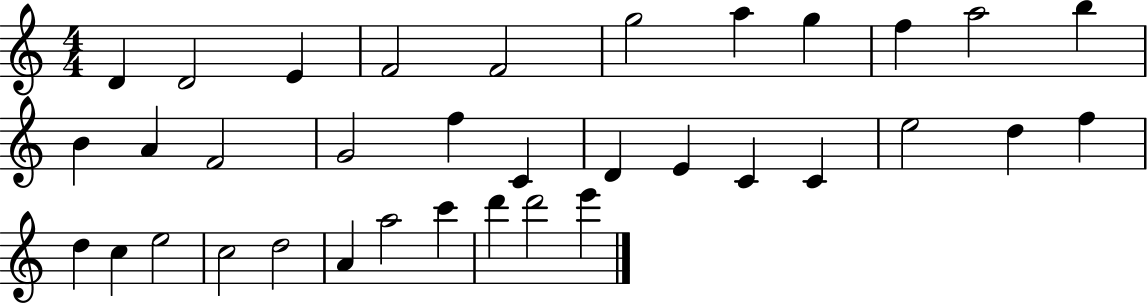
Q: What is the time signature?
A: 4/4